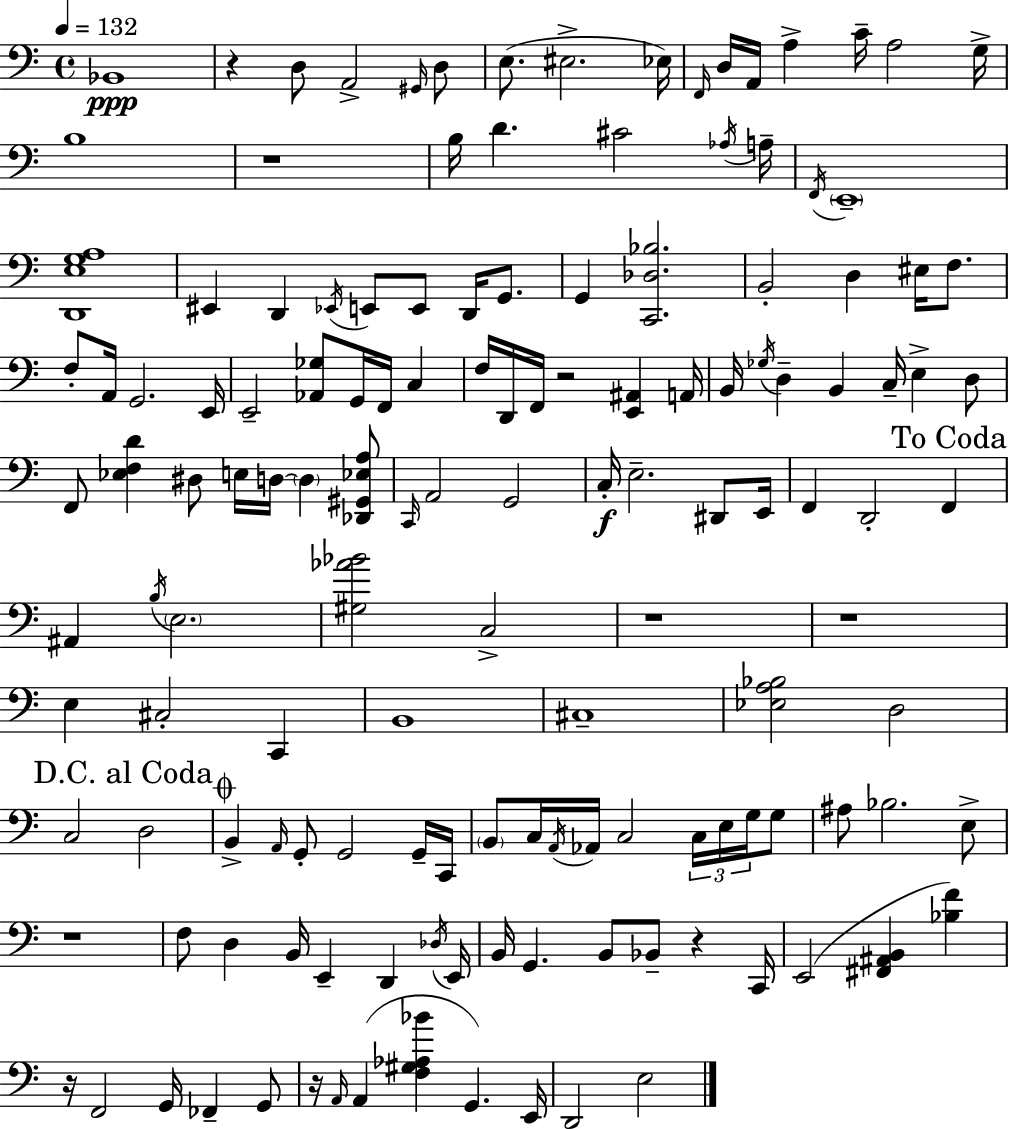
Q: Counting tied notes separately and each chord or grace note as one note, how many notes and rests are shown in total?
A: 142